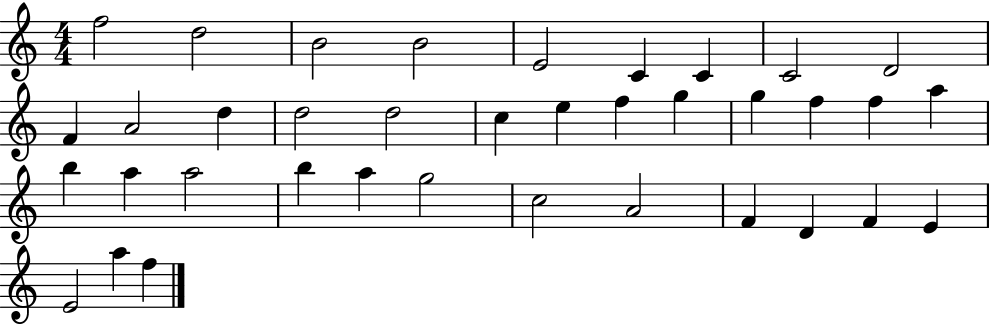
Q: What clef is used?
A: treble